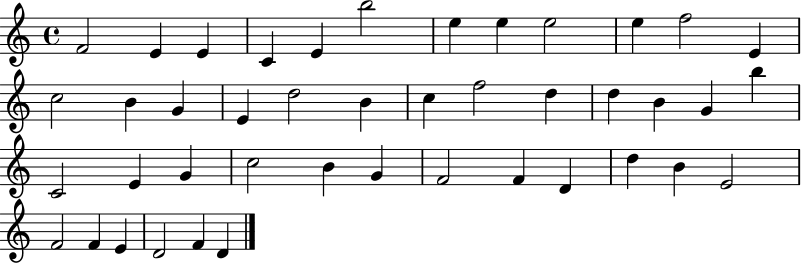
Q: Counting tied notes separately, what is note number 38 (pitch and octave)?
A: F4